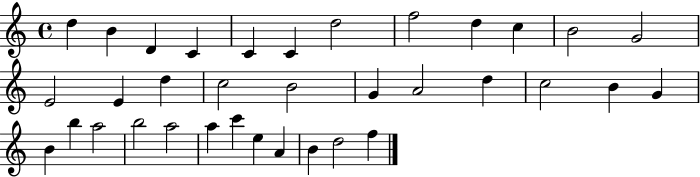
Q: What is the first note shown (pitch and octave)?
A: D5